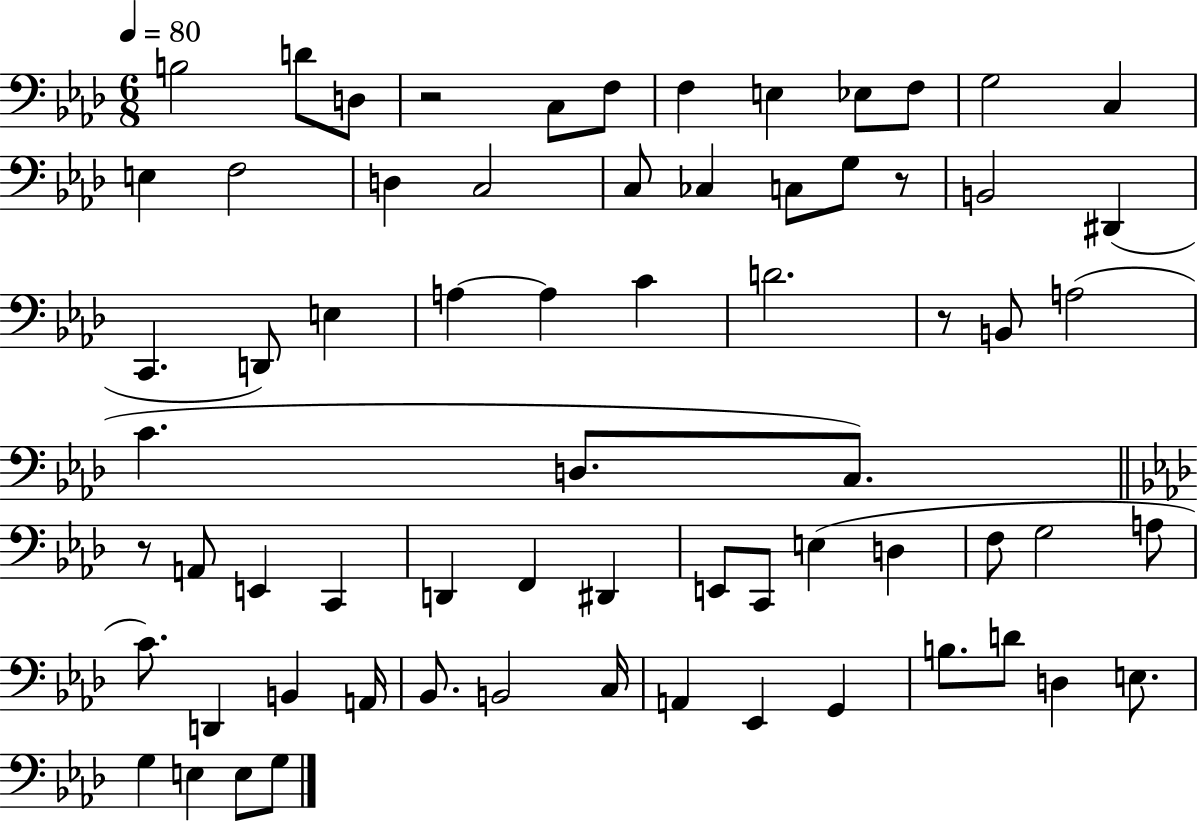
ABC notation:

X:1
T:
M:6/8
L:1/8
Q:1/4=80
K:Ab clef=bass
=B,4 =D =D, | z4 C, F, | F,2 =E,2 _E, F, | G,4 C,2 |
=E,2 F,4 | =D,2 C,4 | C, _C,2 =C, G, z | =B,,4 (^D,,2 |
C,,3 =D,,) =E,2 | =A,2- =A,2 C2 | =D6 | z =B,, (=A,4 |
C3 =D,3/2 C,3/2) ||
K:Ab clef=bass
z =A,, =E,,2 C,,2 | =D,,2 F,,2 ^D,,2 | =E,, C,, (=E,2 =D,2 | F, G,4 =A, |
C3/2) =D,,2 =B,,2 =A,,/2 | B,,3/2 =B,,4 C,/2 | =A,,2 E,,2 G,,2 | =B,3/2 =D =D,2 =E,3/2 |
G,2 =E,2 =E, G, |]